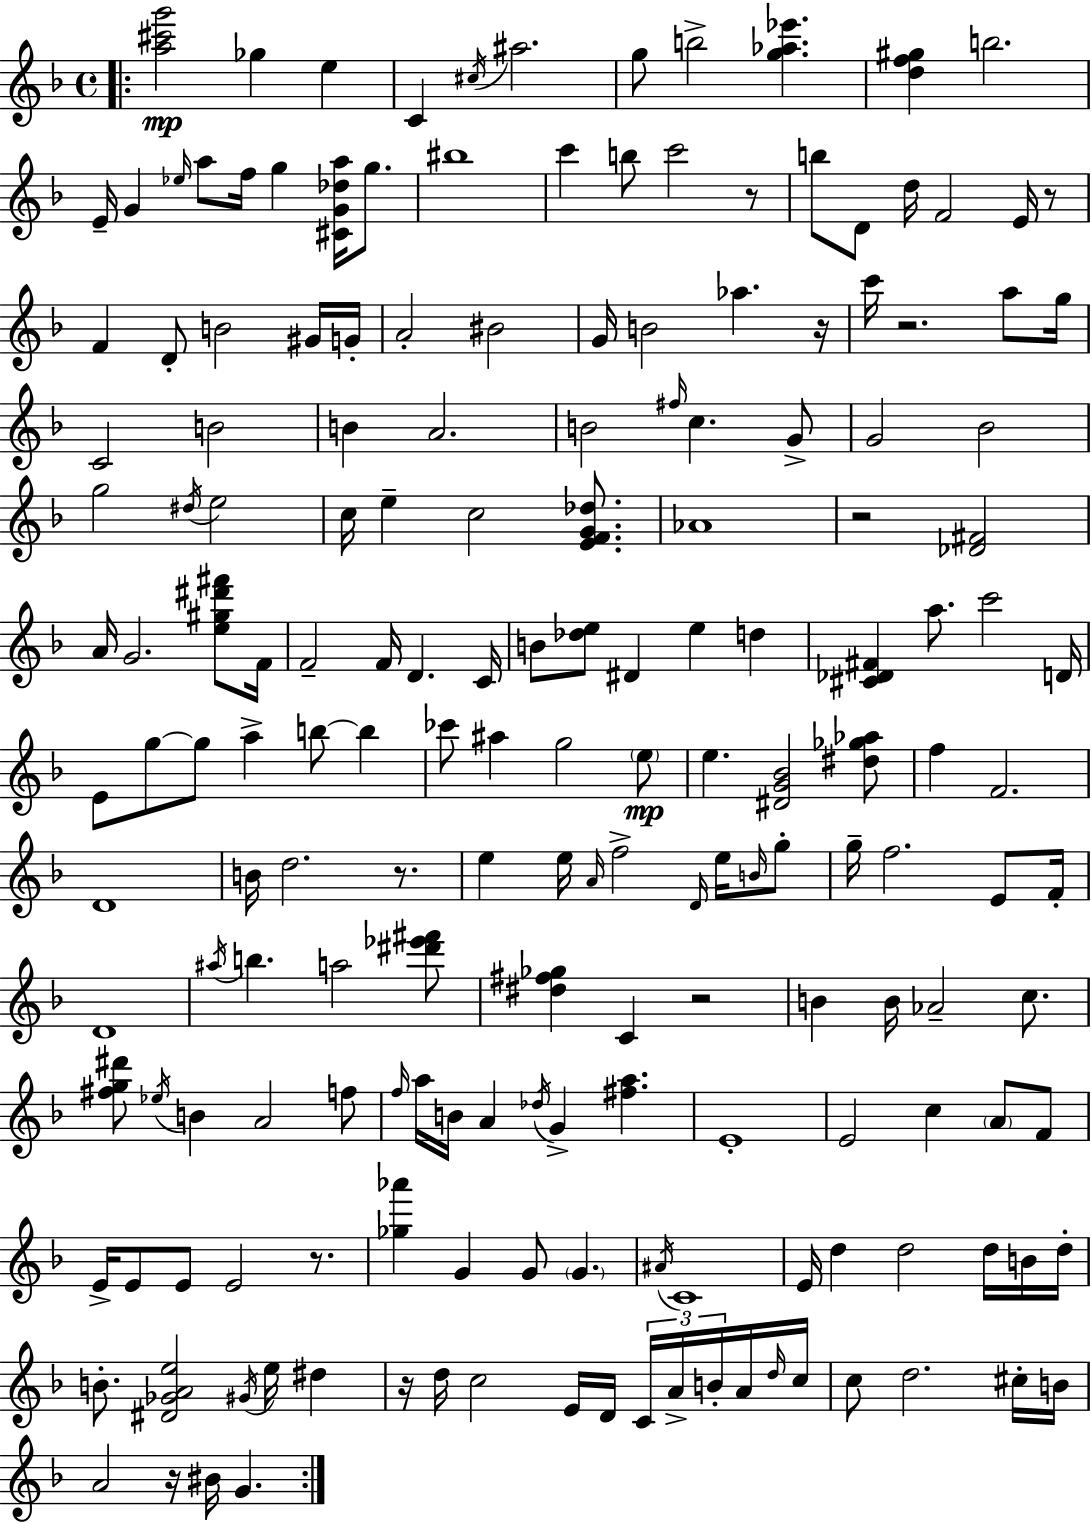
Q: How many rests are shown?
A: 10